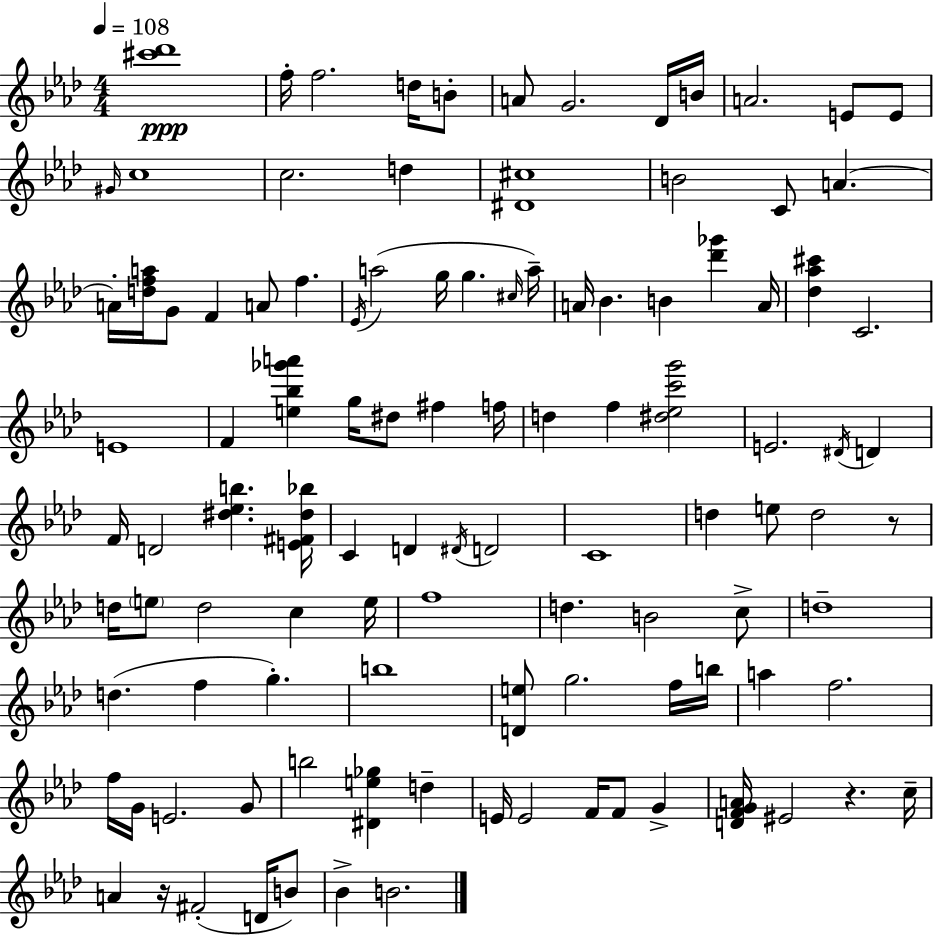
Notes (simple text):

[C#6,Db6]/w F5/s F5/h. D5/s B4/e A4/e G4/h. Db4/s B4/s A4/h. E4/e E4/e {G#4/s} C5/w C5/h. D5/q [D#4,C#5]/w B4/h C4/e A4/q. A4/s [D5,F5,A5]/s G4/e F4/q A4/e F5/q. {Eb4/s} A5/h G5/s G5/q. {C#5/s} A5/s A4/s Bb4/q. B4/q [Db6,Gb6]/q A4/s [Db5,Ab5,C#6]/q C4/h. E4/w F4/q [E5,Bb5,Gb6,A6]/q G5/s D#5/e F#5/q F5/s D5/q F5/q [D#5,Eb5,C6,G6]/h E4/h. {D#4/s} D4/q F4/s D4/h [D#5,Eb5,B5]/q. [E4,F#4,D#5,Bb5]/s C4/q D4/q {D#4/s} D4/h C4/w D5/q E5/e D5/h R/e D5/s E5/e D5/h C5/q E5/s F5/w D5/q. B4/h C5/e D5/w D5/q. F5/q G5/q. B5/w [D4,E5]/e G5/h. F5/s B5/s A5/q F5/h. F5/s G4/s E4/h. G4/e B5/h [D#4,E5,Gb5]/q D5/q E4/s E4/h F4/s F4/e G4/q [D4,F4,G4,A4]/s E#4/h R/q. C5/s A4/q R/s F#4/h D4/s B4/e Bb4/q B4/h.